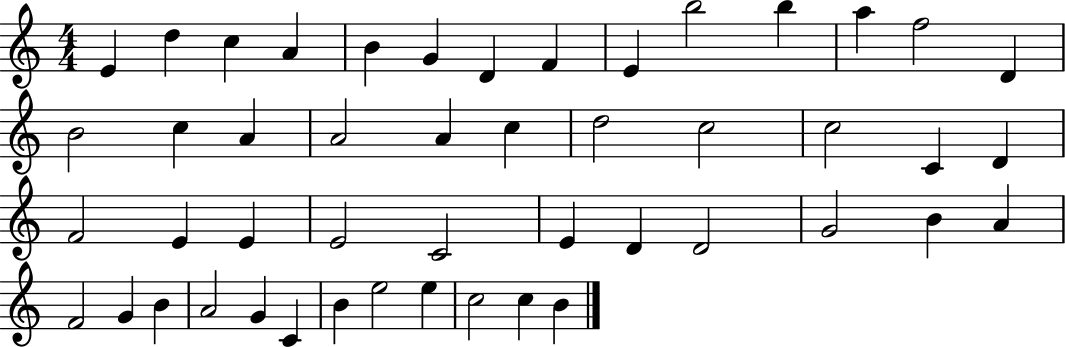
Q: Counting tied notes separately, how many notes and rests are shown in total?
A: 48